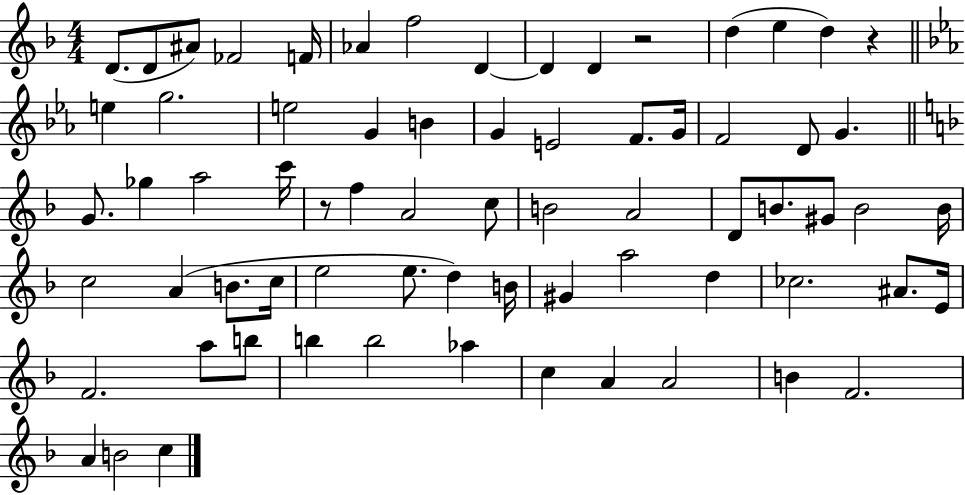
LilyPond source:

{
  \clef treble
  \numericTimeSignature
  \time 4/4
  \key f \major
  d'8.( d'8 ais'8) fes'2 f'16 | aes'4 f''2 d'4~ | d'4 d'4 r2 | d''4( e''4 d''4) r4 | \break \bar "||" \break \key ees \major e''4 g''2. | e''2 g'4 b'4 | g'4 e'2 f'8. g'16 | f'2 d'8 g'4. | \break \bar "||" \break \key d \minor g'8. ges''4 a''2 c'''16 | r8 f''4 a'2 c''8 | b'2 a'2 | d'8 b'8. gis'8 b'2 b'16 | \break c''2 a'4( b'8. c''16 | e''2 e''8. d''4) b'16 | gis'4 a''2 d''4 | ces''2. ais'8. e'16 | \break f'2. a''8 b''8 | b''4 b''2 aes''4 | c''4 a'4 a'2 | b'4 f'2. | \break a'4 b'2 c''4 | \bar "|."
}